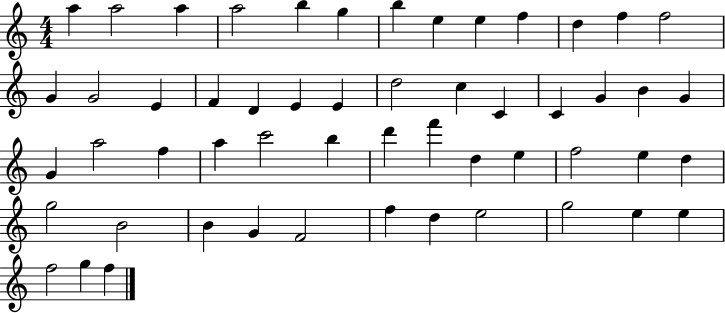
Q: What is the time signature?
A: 4/4